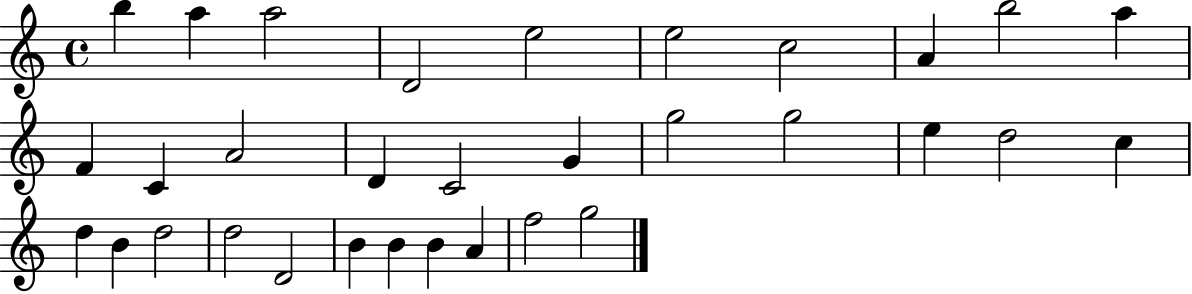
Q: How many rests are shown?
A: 0